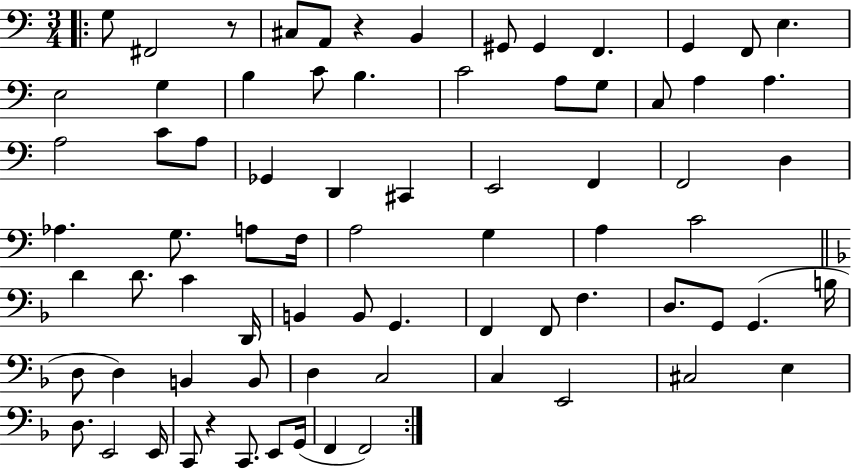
{
  \clef bass
  \numericTimeSignature
  \time 3/4
  \key c \major
  \repeat volta 2 { \bar ".|:" g8 fis,2 r8 | cis8 a,8 r4 b,4 | gis,8 gis,4 f,4. | g,4 f,8 e4. | \break e2 g4 | b4 c'8 b4. | c'2 a8 g8 | c8 a4 a4. | \break a2 c'8 a8 | ges,4 d,4 cis,4 | e,2 f,4 | f,2 d4 | \break aes4. g8. a8 f16 | a2 g4 | a4 c'2 | \bar "||" \break \key f \major d'4 d'8. c'4 d,16 | b,4 b,8 g,4. | f,4 f,8 f4. | d8. g,8 g,4.( b16 | \break d8 d4) b,4 b,8 | d4 c2 | c4 e,2 | cis2 e4 | \break d8. e,2 e,16 | c,8 r4 c,8. e,8 g,16( | f,4 f,2) | }
}